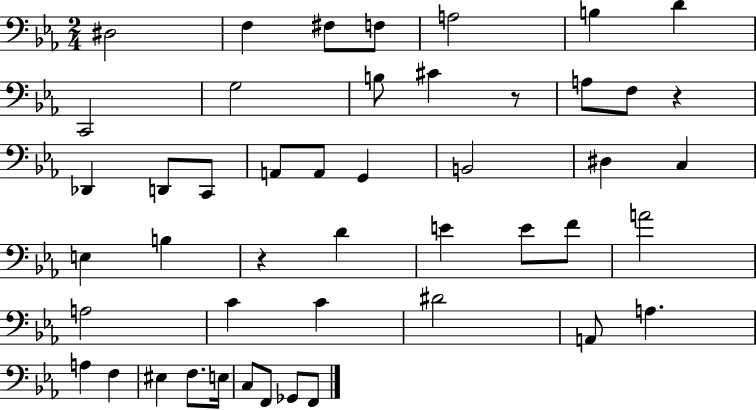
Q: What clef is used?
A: bass